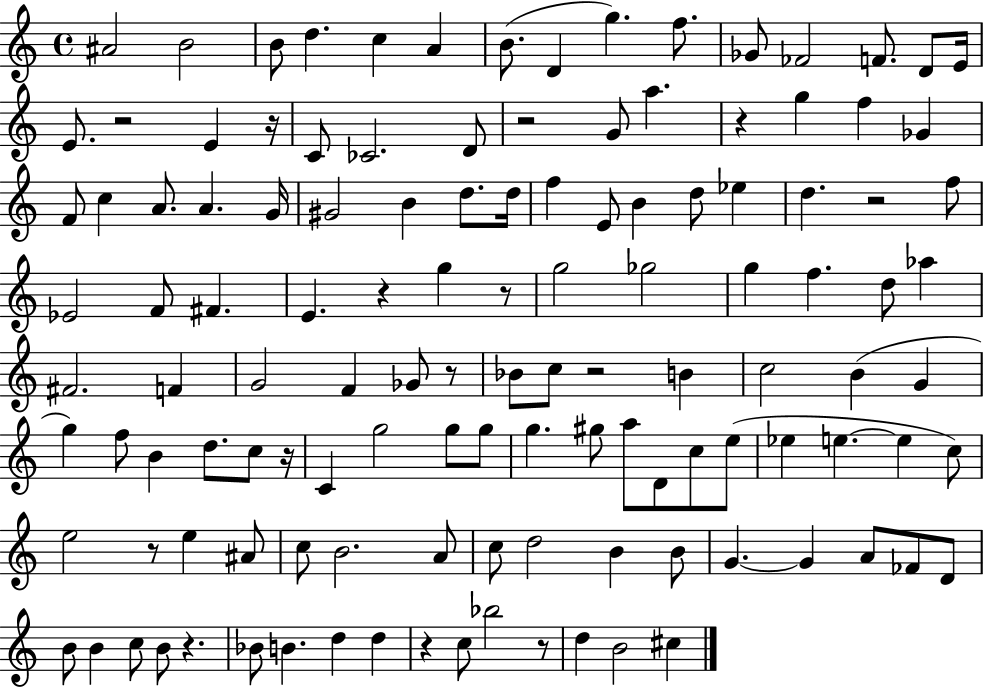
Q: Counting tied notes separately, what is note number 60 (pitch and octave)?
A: B4